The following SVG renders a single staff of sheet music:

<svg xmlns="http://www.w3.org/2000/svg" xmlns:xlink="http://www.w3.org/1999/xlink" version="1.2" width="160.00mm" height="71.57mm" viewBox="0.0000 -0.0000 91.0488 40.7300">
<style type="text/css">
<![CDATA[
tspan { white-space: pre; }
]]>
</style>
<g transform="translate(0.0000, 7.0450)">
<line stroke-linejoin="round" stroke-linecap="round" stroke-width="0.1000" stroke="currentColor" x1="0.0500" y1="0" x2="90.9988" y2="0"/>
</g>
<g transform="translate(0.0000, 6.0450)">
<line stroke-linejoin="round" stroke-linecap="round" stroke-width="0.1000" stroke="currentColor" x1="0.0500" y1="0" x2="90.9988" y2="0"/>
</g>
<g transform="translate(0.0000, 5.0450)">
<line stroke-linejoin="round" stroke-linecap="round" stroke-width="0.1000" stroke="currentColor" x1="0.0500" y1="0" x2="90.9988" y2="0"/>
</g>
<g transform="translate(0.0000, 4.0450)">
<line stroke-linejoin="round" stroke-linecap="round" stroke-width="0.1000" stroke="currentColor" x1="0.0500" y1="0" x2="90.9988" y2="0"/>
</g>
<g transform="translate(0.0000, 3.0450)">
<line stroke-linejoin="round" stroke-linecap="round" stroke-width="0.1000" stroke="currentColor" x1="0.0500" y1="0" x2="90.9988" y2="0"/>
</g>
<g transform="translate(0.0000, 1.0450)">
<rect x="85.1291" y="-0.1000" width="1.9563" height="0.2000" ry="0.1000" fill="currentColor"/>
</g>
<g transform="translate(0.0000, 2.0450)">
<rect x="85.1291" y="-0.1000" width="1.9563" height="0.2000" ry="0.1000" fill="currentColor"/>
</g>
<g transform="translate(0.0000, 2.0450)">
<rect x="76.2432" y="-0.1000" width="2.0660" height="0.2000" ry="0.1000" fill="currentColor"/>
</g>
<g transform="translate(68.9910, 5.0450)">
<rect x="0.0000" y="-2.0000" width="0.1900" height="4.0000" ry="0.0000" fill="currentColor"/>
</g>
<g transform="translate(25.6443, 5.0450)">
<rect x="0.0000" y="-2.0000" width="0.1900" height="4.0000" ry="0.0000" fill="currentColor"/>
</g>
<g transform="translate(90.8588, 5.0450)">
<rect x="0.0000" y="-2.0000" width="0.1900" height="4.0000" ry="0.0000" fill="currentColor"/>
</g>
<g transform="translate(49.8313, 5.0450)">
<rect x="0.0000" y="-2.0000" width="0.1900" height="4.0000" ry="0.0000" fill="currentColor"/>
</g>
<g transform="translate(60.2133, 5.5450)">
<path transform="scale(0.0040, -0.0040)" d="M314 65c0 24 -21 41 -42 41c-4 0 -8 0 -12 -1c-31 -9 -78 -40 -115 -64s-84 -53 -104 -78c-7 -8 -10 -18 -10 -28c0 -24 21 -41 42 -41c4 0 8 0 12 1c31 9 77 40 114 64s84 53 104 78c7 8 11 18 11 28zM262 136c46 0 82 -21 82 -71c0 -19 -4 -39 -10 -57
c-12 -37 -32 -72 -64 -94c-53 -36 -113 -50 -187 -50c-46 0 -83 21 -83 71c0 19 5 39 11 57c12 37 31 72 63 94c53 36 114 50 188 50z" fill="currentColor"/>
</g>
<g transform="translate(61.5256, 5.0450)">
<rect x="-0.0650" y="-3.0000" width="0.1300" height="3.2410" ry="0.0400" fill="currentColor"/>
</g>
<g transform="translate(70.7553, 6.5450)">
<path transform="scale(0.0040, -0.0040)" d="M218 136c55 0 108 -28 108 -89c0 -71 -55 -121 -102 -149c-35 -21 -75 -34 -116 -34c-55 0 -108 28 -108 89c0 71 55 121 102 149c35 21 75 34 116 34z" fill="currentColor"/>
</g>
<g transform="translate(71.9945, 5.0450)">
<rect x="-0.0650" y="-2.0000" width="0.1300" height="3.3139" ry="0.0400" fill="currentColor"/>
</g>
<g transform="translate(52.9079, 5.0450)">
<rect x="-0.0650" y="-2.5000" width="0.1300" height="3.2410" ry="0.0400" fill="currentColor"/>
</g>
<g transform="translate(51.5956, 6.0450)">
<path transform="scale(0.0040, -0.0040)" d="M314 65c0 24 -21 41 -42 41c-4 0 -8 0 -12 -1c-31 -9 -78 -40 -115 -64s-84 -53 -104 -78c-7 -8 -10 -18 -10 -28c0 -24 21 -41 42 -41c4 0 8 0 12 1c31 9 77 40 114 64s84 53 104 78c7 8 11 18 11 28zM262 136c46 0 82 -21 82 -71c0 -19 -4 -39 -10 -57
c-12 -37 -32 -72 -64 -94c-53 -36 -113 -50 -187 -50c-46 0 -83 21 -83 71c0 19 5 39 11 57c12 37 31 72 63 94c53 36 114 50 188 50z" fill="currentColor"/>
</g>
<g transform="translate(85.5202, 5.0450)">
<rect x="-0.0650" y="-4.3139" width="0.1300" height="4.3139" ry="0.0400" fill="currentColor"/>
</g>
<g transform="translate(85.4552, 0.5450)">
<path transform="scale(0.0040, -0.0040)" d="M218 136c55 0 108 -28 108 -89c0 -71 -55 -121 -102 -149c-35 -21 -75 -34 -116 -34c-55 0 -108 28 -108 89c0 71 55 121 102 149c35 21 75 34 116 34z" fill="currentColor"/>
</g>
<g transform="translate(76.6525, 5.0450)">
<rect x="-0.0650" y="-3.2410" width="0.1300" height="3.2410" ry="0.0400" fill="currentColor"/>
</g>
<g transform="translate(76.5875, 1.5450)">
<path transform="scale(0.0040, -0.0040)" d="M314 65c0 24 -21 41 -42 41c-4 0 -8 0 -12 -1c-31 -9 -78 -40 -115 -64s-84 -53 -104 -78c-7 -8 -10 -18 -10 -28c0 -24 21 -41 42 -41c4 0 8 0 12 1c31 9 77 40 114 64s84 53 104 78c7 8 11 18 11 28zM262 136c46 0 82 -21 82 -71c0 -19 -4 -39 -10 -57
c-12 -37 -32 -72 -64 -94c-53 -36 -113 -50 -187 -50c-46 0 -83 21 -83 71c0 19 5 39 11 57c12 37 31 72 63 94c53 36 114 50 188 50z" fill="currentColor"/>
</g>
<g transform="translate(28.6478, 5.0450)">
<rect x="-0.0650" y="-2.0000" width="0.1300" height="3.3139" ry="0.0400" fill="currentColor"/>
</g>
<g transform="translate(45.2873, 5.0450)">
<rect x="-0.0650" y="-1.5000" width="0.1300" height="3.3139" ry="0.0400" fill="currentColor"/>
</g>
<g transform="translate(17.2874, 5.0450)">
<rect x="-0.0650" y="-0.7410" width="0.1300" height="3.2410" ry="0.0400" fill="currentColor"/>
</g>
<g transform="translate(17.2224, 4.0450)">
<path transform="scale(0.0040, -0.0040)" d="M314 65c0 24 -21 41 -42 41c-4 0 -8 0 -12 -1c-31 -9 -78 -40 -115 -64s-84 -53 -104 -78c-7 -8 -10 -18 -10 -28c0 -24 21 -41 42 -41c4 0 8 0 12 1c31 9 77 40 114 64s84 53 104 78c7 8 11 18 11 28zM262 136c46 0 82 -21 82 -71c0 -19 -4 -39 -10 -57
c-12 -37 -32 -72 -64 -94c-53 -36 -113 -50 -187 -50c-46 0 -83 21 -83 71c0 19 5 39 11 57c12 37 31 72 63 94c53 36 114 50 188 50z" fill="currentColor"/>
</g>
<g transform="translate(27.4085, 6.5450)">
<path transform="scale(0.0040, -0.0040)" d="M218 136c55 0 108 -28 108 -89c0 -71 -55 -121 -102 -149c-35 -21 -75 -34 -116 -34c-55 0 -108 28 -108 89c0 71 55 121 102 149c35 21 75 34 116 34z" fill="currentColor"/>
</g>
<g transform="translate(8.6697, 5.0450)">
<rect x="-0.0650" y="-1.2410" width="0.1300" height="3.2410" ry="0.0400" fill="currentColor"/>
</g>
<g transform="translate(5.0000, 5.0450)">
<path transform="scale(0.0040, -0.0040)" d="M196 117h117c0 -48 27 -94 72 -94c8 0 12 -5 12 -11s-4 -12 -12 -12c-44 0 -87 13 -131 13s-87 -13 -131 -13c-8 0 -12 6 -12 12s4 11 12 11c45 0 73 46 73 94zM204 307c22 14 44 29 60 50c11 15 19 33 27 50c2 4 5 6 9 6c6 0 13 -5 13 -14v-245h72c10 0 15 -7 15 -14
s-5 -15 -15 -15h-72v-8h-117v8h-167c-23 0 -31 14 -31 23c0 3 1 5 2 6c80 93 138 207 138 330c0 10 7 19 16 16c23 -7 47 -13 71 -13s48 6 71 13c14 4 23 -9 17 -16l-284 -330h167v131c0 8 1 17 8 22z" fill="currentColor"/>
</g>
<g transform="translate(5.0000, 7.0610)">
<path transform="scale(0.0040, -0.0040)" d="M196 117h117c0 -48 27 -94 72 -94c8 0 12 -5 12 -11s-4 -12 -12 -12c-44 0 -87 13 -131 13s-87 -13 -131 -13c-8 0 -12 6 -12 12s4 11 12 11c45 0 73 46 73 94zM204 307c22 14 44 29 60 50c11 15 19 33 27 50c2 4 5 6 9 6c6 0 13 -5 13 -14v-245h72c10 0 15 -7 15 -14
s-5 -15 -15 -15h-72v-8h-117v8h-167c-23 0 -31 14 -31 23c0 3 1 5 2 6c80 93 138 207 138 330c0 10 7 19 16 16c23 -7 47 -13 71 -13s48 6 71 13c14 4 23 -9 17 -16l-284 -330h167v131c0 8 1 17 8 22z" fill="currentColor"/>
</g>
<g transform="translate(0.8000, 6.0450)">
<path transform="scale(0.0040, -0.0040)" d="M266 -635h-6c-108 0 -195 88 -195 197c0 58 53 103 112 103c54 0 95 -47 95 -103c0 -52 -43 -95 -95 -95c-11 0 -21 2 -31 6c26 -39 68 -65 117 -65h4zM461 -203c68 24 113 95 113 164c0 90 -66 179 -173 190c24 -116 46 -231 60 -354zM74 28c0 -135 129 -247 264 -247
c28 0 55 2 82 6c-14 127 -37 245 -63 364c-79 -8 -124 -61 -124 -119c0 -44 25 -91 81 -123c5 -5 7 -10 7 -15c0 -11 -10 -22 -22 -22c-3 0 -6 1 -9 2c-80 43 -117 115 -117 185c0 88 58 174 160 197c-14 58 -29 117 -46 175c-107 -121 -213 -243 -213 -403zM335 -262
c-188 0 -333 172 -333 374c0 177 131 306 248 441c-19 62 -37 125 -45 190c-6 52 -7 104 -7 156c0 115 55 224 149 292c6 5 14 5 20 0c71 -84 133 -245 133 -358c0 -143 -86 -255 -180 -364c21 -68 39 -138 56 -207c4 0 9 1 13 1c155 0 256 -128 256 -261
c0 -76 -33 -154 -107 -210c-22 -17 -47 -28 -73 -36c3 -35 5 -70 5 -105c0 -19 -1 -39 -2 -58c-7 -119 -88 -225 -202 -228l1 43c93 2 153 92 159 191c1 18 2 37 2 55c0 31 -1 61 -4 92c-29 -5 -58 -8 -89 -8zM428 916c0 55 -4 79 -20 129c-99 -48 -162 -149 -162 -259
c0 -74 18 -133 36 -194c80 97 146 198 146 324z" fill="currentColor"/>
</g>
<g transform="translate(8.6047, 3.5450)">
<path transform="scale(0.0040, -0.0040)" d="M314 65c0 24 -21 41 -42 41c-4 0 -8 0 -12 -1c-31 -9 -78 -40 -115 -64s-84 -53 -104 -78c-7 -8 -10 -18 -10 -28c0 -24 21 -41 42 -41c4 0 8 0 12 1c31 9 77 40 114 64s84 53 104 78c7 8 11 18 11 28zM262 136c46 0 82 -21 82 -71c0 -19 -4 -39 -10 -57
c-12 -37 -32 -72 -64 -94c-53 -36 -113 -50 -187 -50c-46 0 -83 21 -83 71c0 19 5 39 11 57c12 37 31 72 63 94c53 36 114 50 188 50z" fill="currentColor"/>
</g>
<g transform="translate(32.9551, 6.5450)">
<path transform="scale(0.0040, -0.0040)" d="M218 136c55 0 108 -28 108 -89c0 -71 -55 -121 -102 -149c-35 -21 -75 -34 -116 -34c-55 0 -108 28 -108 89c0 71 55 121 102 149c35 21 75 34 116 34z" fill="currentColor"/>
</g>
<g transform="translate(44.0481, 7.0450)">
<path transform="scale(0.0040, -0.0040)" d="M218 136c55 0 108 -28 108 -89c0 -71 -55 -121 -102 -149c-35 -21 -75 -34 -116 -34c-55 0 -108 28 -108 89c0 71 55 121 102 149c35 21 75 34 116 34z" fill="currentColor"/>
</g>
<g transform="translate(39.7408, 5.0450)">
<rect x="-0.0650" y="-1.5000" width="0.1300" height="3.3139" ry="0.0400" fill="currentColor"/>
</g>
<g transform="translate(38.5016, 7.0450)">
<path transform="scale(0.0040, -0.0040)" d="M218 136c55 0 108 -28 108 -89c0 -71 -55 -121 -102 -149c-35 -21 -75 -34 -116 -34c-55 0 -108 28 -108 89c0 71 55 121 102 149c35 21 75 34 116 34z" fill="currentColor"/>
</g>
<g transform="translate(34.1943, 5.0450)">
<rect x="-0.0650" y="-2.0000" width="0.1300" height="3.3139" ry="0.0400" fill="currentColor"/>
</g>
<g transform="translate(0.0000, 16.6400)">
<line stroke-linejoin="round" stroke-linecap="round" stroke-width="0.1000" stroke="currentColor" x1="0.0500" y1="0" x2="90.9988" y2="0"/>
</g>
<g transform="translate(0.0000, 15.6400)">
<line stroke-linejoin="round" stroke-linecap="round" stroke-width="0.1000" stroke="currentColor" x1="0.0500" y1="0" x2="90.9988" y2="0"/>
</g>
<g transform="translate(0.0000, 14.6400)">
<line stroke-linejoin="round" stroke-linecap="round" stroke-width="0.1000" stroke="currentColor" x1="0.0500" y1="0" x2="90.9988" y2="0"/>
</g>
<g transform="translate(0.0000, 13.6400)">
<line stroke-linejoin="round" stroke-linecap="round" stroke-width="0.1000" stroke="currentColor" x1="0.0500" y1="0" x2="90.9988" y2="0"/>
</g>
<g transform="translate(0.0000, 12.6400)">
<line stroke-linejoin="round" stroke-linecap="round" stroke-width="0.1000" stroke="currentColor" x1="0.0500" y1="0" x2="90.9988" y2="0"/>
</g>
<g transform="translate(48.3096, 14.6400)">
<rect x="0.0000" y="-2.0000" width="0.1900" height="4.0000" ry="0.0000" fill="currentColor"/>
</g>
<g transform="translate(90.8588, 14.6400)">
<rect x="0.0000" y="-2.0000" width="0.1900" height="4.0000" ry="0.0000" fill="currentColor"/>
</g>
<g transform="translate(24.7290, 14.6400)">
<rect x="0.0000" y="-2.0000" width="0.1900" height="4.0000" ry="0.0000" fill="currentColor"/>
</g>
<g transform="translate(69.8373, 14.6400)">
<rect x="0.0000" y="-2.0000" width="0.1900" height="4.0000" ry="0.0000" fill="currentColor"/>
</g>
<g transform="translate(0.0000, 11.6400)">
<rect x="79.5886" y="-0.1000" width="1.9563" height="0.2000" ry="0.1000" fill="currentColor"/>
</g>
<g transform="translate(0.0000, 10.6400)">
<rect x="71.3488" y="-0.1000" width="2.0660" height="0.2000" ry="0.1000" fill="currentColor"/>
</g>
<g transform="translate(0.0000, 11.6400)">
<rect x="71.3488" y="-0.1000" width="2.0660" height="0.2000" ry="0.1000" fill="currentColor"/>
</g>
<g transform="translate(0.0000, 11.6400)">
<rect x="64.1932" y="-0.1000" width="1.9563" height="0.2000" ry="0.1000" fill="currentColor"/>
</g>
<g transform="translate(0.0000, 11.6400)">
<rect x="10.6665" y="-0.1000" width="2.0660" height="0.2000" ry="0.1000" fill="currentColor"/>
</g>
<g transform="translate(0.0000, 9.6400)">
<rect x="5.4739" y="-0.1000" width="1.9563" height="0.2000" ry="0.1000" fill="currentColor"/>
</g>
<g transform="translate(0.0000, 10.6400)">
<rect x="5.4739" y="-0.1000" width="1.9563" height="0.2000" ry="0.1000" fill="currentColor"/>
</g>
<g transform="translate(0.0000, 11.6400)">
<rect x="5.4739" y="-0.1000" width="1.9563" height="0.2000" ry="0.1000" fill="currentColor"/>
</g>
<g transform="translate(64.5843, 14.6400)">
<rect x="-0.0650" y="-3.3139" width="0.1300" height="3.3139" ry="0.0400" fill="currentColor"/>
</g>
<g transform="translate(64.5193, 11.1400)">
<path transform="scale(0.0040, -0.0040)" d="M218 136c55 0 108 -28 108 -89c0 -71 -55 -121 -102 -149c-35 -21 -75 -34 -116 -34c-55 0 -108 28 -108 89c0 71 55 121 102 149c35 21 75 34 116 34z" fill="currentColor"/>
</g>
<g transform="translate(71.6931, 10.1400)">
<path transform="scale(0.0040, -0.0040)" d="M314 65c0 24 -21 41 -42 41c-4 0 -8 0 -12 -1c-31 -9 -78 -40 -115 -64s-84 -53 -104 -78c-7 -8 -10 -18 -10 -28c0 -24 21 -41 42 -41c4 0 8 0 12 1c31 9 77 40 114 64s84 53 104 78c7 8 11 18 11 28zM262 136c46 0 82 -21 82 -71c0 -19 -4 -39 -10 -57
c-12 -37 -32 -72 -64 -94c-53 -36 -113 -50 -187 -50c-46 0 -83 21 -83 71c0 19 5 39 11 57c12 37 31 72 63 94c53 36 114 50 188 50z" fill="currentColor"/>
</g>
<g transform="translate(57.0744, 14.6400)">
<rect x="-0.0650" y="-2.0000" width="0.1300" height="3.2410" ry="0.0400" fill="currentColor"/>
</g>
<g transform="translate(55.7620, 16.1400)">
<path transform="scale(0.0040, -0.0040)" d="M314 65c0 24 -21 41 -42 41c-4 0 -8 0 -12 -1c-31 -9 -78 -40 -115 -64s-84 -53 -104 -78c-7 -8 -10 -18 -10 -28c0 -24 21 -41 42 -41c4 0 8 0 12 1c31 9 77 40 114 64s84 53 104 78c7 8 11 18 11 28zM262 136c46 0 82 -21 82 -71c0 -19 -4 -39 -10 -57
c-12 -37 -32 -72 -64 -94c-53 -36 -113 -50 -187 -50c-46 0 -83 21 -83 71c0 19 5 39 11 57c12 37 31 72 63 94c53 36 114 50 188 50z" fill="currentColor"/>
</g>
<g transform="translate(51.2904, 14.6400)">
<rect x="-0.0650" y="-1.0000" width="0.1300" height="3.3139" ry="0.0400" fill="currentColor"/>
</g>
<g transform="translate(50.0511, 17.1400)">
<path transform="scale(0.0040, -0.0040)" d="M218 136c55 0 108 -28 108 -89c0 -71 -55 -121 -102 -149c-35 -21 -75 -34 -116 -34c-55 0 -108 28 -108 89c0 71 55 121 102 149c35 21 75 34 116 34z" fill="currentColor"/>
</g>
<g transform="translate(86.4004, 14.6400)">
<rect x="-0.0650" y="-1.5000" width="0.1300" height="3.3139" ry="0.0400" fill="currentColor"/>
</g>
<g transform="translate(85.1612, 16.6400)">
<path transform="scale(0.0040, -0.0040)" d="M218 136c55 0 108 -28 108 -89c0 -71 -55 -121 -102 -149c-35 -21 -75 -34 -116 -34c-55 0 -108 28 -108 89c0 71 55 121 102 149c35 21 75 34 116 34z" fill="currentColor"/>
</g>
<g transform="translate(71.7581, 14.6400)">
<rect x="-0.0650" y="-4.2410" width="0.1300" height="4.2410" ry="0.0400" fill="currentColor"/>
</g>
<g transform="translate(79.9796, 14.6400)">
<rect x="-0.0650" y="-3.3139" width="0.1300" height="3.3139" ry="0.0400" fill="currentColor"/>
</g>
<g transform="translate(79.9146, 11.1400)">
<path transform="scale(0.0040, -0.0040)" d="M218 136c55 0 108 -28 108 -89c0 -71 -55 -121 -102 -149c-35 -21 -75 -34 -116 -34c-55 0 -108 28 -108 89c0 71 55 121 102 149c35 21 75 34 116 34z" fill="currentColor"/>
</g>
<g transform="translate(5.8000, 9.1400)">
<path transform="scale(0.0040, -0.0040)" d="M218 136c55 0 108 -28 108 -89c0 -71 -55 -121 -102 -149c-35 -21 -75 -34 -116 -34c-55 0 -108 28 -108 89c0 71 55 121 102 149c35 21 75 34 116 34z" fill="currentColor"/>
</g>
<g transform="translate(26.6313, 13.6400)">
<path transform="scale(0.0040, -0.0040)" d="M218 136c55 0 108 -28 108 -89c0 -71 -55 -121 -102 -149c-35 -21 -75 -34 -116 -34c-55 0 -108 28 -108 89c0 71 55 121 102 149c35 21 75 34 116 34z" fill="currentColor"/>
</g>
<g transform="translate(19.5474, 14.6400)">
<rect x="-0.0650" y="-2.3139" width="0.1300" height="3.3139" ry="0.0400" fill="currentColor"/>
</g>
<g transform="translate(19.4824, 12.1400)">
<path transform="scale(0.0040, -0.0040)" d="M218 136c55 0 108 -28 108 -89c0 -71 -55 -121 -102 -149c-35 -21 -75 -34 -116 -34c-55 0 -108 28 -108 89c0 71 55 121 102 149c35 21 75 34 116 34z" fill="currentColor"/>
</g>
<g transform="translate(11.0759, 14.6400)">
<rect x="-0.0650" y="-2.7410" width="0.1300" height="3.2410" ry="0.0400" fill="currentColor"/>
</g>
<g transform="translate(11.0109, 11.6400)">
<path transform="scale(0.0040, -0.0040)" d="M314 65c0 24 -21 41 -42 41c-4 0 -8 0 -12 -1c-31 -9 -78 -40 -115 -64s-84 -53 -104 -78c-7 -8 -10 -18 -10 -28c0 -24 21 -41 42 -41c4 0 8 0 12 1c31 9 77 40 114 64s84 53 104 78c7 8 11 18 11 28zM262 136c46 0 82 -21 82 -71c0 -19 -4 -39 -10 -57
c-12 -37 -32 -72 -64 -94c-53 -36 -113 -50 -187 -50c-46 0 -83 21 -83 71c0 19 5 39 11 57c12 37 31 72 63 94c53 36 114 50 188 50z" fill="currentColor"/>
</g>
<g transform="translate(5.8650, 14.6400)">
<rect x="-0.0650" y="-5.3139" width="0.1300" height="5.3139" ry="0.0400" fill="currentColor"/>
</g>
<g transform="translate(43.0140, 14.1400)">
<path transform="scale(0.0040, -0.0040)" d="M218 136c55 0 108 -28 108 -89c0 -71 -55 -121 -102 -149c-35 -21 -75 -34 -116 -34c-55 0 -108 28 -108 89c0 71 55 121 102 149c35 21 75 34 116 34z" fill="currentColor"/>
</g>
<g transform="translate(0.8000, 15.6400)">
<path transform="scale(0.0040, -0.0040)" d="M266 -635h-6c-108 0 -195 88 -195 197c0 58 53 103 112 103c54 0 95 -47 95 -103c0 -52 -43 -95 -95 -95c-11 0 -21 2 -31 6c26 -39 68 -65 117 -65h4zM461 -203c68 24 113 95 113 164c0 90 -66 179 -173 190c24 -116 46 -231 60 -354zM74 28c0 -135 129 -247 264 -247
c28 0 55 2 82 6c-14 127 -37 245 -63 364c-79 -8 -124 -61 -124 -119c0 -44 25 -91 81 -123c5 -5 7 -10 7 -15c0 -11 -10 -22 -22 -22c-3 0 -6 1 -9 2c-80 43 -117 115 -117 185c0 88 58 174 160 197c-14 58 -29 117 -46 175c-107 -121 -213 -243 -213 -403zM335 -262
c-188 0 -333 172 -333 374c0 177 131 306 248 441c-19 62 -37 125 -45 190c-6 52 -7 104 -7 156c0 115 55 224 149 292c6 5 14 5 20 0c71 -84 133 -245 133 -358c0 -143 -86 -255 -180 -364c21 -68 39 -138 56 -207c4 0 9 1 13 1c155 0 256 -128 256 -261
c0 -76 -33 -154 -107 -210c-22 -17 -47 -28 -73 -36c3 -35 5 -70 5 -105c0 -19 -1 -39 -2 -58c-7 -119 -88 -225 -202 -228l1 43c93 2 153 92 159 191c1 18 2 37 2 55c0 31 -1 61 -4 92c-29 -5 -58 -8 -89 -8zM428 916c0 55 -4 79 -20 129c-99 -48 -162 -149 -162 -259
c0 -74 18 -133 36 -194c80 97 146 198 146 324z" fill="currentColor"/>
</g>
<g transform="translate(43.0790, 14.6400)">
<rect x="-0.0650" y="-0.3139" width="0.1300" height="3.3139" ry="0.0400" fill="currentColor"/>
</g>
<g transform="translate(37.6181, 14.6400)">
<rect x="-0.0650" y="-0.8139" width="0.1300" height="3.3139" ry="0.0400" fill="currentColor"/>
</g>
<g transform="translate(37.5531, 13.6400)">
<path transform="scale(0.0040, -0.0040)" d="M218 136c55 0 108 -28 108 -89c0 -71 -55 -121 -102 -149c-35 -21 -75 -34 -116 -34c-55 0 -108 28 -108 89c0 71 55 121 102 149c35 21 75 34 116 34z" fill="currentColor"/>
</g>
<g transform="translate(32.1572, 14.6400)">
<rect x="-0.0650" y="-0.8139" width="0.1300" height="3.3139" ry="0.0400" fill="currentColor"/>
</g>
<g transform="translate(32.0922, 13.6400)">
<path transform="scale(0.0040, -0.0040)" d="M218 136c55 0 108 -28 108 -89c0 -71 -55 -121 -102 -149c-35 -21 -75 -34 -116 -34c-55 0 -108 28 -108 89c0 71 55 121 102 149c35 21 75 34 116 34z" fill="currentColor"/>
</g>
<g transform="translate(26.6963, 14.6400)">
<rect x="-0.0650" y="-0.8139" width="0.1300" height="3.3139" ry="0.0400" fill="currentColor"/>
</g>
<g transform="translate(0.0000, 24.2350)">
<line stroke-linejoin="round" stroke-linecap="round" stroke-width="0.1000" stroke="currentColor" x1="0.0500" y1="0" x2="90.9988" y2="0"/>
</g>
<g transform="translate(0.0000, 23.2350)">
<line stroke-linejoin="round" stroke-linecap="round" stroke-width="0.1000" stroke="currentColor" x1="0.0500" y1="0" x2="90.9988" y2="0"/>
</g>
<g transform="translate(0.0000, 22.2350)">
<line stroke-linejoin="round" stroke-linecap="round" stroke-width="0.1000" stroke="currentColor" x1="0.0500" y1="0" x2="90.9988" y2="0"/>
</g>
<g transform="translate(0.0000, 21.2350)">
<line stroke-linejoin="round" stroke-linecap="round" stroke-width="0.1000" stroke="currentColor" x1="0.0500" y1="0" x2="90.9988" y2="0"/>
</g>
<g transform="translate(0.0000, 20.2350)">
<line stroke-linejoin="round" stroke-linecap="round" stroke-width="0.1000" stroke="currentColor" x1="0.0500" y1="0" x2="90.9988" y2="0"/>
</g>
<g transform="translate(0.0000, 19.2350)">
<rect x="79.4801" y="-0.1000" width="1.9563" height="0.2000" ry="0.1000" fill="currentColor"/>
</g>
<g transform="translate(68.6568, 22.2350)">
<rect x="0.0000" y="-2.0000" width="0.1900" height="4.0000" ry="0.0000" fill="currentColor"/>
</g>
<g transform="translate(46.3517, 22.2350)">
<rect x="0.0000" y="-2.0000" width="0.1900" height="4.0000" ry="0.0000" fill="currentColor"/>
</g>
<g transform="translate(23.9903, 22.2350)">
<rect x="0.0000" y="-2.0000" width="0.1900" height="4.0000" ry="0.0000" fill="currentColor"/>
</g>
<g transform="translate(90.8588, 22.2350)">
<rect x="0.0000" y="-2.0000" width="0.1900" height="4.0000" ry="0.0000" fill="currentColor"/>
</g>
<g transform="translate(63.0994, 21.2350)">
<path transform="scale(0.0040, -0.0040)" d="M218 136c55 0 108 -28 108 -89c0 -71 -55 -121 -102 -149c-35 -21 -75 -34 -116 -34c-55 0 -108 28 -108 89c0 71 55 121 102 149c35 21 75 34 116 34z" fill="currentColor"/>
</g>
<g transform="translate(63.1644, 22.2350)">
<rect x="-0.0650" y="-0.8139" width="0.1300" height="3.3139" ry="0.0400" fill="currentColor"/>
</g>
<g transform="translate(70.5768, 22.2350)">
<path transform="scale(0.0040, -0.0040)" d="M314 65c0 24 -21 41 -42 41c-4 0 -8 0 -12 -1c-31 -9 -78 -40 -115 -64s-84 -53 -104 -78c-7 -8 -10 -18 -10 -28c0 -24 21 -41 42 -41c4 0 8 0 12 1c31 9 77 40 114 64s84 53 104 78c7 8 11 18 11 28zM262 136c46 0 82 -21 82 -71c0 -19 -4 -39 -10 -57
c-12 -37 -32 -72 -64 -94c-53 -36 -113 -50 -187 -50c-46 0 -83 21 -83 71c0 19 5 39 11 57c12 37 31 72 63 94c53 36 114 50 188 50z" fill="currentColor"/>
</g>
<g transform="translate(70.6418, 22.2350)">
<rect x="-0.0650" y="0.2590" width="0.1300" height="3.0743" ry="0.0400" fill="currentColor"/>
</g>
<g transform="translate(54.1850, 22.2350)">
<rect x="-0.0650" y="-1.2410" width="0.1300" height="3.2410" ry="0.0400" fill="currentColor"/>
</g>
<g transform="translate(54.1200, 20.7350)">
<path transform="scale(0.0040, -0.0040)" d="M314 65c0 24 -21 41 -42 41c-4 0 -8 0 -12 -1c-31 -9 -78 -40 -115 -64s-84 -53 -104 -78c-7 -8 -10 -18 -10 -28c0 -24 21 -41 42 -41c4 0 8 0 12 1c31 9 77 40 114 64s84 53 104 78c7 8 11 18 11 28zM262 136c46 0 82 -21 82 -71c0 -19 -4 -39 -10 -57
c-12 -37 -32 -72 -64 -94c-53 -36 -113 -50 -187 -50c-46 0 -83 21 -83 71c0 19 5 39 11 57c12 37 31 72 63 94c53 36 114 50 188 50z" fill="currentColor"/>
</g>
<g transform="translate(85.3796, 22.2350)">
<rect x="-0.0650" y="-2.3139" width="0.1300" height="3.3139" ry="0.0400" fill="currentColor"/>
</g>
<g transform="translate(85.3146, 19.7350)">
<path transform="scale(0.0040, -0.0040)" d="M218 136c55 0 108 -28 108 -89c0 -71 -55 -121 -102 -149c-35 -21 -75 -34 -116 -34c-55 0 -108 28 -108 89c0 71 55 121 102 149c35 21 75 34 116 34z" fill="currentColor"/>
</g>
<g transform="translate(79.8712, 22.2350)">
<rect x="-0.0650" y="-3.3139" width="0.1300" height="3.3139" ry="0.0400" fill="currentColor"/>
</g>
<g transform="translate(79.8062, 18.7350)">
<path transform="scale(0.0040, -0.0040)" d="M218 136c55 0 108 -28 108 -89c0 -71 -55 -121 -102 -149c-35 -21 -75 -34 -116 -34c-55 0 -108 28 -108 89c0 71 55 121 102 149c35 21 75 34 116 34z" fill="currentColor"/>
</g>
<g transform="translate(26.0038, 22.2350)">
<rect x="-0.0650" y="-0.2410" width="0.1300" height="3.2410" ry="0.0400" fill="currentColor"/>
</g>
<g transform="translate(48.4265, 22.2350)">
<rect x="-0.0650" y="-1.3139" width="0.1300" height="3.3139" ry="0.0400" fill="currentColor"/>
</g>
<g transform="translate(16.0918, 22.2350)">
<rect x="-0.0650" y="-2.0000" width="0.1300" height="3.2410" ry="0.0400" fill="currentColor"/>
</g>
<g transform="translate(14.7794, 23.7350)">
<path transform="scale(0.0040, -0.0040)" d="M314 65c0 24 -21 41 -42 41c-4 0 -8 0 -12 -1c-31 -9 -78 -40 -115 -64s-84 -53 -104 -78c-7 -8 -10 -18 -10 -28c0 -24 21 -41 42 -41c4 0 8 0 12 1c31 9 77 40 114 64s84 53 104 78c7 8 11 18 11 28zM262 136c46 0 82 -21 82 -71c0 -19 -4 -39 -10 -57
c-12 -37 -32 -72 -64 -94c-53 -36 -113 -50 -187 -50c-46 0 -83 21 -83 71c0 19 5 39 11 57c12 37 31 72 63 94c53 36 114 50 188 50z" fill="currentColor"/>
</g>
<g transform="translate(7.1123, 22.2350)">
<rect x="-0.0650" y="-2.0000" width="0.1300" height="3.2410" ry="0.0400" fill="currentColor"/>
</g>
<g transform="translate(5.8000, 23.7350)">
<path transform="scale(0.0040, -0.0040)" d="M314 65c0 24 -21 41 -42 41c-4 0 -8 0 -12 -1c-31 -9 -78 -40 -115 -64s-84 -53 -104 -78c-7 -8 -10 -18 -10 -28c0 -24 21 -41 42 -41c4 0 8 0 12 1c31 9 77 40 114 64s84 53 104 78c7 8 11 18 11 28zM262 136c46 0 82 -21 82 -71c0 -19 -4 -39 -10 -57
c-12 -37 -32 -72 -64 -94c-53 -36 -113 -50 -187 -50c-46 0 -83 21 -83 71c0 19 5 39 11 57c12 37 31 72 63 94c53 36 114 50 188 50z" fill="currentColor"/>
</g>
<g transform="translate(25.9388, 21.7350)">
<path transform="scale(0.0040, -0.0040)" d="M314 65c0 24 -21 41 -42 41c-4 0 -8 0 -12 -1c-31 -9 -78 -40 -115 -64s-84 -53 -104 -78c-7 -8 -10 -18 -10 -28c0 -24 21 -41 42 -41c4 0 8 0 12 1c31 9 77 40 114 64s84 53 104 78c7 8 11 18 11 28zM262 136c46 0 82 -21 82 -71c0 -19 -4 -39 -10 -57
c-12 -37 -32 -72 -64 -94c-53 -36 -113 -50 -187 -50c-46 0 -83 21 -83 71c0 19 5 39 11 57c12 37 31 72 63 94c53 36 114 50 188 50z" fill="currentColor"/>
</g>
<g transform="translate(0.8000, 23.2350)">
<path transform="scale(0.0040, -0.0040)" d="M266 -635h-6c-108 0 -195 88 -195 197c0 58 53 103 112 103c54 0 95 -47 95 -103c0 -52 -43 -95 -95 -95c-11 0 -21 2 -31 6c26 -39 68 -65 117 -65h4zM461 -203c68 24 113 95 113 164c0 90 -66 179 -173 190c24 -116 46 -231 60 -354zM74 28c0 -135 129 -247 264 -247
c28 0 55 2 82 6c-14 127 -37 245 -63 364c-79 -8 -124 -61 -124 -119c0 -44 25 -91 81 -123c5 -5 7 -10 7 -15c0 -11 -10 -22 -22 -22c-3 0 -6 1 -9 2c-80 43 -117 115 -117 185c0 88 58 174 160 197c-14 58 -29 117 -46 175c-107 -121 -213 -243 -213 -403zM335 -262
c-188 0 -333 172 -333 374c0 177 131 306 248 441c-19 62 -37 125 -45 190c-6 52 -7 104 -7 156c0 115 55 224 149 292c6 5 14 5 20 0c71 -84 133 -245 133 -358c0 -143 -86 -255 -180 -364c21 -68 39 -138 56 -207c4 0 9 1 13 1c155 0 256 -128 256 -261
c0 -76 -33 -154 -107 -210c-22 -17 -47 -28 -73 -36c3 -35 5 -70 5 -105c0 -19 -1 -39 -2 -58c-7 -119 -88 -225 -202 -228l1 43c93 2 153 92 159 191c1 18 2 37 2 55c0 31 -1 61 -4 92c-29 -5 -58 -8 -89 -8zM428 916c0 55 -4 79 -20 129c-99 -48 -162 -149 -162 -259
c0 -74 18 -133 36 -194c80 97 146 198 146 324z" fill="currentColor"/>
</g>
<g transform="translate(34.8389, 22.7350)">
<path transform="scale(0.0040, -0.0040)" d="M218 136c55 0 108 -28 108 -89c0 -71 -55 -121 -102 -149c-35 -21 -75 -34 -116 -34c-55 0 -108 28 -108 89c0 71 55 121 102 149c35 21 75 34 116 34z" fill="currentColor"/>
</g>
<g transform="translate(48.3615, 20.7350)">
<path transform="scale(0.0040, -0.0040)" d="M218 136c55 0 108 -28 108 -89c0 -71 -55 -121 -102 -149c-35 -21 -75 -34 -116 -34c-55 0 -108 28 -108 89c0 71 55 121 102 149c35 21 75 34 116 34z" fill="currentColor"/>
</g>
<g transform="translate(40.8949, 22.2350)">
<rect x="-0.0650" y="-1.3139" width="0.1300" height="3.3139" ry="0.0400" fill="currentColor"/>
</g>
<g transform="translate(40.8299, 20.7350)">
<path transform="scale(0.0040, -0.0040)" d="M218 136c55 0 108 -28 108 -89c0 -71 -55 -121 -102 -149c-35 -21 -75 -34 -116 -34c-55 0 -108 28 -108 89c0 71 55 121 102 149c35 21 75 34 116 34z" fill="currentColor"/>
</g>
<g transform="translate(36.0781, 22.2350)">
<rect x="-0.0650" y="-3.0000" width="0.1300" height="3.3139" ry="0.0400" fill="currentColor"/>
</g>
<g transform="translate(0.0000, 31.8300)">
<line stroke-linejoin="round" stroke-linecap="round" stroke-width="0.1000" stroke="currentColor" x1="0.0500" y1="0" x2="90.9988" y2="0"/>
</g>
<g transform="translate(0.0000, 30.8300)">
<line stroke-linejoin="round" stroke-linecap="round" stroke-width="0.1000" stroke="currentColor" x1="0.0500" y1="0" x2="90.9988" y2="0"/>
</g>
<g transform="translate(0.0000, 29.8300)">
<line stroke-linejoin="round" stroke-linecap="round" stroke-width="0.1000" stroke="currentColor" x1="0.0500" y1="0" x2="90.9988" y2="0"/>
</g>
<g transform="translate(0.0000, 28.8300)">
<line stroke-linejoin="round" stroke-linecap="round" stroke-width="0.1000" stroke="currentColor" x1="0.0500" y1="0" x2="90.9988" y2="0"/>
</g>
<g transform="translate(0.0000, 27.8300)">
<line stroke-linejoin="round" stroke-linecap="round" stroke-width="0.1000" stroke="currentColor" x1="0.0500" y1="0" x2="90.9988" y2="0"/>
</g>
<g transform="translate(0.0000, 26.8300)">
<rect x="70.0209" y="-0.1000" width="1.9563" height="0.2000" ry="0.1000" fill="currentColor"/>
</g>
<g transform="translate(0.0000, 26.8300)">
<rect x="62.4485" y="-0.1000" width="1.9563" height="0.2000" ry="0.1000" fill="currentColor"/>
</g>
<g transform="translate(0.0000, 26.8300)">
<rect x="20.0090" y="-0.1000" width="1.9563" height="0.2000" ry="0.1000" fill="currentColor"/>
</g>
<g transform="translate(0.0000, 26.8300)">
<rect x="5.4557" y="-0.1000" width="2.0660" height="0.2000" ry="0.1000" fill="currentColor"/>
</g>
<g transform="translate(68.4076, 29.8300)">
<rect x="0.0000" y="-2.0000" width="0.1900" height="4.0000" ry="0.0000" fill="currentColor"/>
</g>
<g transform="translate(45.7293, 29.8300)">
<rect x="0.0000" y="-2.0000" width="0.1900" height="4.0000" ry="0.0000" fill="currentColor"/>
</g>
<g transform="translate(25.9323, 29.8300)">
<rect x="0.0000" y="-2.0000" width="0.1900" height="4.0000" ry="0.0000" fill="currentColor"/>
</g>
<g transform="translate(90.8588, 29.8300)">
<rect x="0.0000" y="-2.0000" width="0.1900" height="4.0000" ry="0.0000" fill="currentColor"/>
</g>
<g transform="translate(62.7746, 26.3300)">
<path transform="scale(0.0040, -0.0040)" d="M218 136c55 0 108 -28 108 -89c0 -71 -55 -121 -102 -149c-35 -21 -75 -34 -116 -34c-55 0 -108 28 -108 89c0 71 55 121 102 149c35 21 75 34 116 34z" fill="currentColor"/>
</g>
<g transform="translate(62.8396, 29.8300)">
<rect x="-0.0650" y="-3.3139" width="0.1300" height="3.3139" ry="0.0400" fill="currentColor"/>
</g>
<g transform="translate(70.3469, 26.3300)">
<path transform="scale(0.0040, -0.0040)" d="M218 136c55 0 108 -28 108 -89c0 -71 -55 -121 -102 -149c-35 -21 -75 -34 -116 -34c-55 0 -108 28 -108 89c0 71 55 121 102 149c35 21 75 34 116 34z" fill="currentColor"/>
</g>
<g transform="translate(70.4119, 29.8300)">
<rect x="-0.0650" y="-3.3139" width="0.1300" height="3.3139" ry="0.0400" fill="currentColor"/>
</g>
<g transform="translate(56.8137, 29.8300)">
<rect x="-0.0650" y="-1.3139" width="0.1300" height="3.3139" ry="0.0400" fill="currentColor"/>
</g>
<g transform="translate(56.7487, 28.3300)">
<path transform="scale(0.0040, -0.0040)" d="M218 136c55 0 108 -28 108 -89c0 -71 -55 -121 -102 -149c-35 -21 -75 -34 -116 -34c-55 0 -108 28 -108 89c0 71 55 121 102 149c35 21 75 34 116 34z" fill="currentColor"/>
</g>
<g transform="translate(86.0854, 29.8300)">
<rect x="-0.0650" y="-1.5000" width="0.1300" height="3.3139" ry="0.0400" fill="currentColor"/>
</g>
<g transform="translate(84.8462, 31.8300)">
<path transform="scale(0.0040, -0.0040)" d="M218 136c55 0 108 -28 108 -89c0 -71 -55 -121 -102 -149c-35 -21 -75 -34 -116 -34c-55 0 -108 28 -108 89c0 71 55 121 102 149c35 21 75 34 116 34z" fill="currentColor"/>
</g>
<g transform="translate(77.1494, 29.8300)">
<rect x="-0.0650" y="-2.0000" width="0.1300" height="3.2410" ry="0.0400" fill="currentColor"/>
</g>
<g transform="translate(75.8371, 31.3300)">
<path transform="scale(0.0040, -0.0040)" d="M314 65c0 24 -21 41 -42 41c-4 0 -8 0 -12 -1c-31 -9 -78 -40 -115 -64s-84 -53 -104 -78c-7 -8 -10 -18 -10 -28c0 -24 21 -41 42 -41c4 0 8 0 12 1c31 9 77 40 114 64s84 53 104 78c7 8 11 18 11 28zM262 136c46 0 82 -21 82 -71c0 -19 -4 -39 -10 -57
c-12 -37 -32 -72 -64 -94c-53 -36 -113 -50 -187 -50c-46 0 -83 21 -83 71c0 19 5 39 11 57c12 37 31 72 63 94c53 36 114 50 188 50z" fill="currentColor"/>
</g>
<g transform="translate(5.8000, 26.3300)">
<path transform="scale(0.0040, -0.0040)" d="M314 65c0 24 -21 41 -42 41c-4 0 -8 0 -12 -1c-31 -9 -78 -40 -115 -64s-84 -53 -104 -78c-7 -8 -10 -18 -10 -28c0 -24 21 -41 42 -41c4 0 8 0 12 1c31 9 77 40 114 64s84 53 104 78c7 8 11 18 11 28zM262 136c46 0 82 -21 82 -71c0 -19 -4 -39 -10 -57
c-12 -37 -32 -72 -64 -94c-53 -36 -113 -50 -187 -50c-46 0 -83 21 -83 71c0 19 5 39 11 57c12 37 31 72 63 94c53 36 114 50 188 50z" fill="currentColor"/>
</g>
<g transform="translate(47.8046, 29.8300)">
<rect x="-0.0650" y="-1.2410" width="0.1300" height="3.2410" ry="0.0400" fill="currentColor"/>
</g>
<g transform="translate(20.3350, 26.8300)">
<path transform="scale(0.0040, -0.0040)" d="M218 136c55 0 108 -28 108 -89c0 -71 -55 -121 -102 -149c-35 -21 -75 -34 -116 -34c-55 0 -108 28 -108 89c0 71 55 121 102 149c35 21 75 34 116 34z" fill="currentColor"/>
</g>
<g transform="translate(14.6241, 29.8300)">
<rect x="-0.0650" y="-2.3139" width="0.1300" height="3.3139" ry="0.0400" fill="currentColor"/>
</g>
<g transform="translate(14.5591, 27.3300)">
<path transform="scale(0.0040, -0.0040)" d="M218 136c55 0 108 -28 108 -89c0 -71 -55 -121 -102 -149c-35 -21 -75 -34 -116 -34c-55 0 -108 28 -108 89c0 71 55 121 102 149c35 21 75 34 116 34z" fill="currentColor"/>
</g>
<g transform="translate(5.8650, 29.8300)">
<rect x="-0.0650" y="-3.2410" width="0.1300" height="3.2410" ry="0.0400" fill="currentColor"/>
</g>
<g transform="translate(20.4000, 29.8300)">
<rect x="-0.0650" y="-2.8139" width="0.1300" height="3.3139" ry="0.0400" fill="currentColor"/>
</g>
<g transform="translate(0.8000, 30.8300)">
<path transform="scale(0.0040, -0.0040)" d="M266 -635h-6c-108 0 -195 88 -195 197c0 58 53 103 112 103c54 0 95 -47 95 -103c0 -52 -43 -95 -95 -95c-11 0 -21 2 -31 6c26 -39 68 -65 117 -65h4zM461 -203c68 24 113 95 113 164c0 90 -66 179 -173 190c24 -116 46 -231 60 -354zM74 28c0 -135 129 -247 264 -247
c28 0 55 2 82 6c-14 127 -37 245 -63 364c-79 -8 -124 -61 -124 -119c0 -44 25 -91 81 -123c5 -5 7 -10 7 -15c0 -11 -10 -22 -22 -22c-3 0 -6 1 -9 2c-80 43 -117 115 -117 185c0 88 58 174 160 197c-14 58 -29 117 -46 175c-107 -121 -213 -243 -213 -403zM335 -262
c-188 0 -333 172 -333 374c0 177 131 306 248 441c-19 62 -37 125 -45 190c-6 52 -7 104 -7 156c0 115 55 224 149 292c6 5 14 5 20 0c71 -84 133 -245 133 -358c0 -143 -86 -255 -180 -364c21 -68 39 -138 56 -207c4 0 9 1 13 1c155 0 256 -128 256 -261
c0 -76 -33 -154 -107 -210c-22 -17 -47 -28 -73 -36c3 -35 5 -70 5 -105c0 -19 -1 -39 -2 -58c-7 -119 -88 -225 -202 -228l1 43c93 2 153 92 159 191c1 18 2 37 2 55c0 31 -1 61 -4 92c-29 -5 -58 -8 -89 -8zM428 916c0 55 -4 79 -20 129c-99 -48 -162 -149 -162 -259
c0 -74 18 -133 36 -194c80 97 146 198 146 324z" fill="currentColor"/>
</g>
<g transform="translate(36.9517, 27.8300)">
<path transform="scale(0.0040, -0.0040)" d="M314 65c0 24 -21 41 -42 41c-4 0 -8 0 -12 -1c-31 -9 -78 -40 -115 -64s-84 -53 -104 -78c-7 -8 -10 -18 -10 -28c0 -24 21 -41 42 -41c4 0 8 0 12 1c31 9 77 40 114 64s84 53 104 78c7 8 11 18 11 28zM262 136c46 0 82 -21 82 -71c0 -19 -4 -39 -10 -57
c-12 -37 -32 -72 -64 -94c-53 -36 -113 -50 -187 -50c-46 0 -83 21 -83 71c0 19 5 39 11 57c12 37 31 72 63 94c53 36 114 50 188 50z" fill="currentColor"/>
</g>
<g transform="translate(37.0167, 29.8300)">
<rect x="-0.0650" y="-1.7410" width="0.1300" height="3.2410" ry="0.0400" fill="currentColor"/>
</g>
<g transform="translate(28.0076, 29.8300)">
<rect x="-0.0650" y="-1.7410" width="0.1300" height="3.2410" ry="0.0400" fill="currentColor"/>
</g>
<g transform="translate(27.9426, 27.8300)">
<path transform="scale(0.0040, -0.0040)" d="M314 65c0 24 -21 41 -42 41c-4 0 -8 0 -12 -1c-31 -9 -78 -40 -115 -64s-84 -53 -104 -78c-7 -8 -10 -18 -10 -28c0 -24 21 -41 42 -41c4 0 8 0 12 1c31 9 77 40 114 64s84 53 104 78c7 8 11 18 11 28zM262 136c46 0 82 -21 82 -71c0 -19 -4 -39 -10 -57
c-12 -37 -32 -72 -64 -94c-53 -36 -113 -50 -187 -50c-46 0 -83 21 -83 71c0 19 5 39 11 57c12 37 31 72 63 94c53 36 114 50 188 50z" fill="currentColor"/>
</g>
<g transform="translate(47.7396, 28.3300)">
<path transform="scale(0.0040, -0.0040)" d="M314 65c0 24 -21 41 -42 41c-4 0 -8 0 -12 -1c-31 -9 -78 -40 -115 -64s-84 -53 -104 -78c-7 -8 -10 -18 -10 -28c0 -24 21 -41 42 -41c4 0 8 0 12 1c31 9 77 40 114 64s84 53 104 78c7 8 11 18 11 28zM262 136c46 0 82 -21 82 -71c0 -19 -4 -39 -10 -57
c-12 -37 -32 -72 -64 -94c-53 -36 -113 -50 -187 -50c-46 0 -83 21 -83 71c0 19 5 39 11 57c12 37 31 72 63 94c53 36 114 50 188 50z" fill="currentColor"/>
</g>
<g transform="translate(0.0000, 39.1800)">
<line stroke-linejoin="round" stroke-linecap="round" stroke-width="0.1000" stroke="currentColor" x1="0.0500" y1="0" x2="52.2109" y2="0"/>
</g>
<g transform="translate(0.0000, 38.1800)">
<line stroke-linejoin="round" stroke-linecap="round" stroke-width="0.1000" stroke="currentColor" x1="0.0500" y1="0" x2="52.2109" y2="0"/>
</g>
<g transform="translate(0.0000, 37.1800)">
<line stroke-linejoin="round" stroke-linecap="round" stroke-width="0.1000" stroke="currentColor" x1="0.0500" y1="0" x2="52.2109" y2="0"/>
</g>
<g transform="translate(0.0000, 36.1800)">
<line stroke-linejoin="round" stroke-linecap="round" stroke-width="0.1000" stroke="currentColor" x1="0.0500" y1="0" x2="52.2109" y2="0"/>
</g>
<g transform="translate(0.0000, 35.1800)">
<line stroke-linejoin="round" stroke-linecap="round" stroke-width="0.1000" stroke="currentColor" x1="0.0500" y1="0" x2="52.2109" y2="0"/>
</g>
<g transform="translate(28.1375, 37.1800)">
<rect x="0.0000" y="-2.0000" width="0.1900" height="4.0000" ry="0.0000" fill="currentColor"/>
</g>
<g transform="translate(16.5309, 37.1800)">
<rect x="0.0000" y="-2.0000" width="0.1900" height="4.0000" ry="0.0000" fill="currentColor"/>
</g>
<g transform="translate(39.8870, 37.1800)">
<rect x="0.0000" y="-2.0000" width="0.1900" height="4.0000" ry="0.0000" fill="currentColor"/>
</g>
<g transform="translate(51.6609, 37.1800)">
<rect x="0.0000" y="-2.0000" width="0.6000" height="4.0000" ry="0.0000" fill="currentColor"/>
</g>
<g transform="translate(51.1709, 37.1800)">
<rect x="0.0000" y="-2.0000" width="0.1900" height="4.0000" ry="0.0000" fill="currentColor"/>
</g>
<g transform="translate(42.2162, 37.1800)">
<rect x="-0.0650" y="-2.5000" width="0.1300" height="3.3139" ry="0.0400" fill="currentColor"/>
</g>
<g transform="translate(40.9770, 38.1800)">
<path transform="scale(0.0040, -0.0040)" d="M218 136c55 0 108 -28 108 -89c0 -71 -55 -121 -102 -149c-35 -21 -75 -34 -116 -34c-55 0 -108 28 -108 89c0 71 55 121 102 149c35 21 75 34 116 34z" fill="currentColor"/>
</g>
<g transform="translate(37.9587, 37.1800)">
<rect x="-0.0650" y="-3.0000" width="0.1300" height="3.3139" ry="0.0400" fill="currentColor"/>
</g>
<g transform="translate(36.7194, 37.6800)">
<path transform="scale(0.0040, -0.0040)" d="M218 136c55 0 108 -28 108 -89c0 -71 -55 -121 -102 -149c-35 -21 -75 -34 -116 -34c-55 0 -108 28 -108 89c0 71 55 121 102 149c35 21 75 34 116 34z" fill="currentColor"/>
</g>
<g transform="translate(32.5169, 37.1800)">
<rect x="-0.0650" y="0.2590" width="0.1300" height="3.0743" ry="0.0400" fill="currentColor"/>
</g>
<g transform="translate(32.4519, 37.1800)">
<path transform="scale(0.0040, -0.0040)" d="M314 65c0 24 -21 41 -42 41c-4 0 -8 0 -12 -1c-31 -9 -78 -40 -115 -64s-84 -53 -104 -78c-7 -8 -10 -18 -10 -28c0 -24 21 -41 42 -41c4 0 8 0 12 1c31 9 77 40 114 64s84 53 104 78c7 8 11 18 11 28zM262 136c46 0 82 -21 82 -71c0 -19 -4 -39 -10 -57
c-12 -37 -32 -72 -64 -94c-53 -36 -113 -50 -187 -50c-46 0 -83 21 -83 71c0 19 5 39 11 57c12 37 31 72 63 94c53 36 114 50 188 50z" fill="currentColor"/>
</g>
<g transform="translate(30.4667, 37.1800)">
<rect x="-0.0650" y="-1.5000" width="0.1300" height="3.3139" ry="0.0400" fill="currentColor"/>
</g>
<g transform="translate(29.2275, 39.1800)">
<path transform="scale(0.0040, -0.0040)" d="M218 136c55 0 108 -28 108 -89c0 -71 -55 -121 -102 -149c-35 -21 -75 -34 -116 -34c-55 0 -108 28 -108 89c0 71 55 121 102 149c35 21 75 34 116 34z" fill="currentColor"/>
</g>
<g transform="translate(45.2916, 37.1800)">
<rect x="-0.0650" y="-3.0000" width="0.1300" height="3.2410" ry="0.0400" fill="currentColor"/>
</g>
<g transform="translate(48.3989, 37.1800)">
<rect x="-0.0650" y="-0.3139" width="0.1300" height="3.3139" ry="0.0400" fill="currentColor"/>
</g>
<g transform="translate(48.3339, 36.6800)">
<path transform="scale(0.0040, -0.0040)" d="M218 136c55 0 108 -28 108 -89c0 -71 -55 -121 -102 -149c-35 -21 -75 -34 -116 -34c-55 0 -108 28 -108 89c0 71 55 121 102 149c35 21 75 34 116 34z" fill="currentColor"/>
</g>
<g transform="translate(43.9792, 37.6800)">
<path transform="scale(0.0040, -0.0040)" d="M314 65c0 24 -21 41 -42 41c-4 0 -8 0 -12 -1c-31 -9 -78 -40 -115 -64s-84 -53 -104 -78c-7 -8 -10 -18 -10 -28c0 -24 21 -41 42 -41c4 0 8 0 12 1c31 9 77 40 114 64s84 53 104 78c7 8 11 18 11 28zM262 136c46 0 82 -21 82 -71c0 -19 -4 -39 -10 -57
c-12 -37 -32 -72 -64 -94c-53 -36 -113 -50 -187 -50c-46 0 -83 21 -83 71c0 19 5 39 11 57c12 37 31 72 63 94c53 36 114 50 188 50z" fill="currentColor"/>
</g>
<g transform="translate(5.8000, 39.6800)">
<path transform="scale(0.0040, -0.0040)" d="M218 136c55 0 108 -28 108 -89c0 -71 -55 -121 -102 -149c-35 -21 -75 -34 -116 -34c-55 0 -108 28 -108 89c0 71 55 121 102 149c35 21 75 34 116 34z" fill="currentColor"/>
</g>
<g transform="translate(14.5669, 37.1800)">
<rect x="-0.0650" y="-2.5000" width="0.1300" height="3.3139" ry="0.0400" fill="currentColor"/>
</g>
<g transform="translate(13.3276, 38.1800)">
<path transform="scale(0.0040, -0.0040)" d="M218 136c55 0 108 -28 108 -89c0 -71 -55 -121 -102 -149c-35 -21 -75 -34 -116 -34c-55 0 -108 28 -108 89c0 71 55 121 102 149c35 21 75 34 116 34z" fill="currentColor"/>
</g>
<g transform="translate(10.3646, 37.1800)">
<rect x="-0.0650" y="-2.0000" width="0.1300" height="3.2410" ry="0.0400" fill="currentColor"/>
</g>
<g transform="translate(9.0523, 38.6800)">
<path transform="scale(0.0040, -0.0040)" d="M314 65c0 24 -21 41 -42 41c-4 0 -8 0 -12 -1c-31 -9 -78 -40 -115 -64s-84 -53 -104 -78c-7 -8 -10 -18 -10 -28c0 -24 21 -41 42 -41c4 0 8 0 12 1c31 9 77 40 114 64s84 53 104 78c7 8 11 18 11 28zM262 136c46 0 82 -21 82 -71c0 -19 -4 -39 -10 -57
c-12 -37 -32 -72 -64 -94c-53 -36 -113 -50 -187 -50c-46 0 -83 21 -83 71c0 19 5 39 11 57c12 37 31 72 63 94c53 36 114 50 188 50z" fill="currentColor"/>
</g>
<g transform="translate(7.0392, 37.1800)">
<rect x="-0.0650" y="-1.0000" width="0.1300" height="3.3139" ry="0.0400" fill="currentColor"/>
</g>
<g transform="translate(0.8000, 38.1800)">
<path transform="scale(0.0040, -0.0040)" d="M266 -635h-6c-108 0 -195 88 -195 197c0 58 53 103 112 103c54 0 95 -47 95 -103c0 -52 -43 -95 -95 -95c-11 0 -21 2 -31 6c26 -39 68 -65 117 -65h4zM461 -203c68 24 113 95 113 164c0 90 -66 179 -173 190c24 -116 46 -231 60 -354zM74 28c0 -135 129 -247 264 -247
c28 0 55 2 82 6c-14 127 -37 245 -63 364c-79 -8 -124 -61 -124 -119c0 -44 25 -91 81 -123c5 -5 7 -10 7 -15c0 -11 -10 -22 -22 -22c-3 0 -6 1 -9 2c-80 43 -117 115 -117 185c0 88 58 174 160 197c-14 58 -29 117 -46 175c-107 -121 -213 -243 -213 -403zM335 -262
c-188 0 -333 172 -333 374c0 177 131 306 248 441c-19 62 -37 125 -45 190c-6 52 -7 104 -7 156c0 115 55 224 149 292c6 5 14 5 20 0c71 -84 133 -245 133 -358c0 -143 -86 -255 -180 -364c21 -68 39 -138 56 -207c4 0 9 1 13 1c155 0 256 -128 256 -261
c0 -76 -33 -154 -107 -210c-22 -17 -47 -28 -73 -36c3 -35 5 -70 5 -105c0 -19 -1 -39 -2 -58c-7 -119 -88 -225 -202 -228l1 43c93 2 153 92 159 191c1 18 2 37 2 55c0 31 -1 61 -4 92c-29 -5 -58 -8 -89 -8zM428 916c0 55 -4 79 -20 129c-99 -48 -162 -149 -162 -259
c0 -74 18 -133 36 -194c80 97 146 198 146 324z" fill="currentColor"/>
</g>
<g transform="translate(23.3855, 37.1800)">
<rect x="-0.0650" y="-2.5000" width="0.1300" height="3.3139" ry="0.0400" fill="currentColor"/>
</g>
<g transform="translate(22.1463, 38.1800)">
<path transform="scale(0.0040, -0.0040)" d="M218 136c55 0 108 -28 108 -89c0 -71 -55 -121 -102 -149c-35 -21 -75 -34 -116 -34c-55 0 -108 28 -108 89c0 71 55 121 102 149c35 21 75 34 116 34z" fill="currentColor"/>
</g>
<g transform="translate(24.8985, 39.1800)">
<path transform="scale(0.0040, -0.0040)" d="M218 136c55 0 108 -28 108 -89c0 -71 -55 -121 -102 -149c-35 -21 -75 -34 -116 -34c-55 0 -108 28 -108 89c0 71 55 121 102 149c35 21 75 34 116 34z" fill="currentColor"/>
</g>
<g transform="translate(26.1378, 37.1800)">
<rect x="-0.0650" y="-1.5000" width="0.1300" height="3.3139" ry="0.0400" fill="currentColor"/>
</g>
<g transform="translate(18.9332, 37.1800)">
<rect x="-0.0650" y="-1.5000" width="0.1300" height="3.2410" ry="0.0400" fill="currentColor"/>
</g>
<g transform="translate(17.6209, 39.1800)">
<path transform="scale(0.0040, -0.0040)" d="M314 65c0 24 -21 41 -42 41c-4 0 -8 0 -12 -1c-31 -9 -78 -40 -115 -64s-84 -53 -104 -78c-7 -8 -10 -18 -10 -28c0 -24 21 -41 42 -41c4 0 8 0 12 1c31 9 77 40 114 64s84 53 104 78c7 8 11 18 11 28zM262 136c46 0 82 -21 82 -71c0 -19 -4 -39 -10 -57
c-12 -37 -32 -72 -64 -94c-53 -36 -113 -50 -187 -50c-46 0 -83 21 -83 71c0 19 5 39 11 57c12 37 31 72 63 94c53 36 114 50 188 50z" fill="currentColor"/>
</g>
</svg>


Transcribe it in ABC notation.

X:1
T:
M:4/4
L:1/8
K:C
e4 d4 | F2 F2 E2 E2 | G4 A4 | F2 b4 d'2 |
f'2 a4 g2 | d2 d2 d2 c2 | D2 F4 b2 | d'4 b2 E2 |
F4 F4 | c4 A2 e2 | e2 e4 d2 | B4 b2 g2 |
b4 g2 a2 | f4 f4 | e4 e2 b2 | b2 F4 E2 |
D2 F4 G2 | E4 G2 E2 | E2 B4 A2 | G2 A4 c2 |]